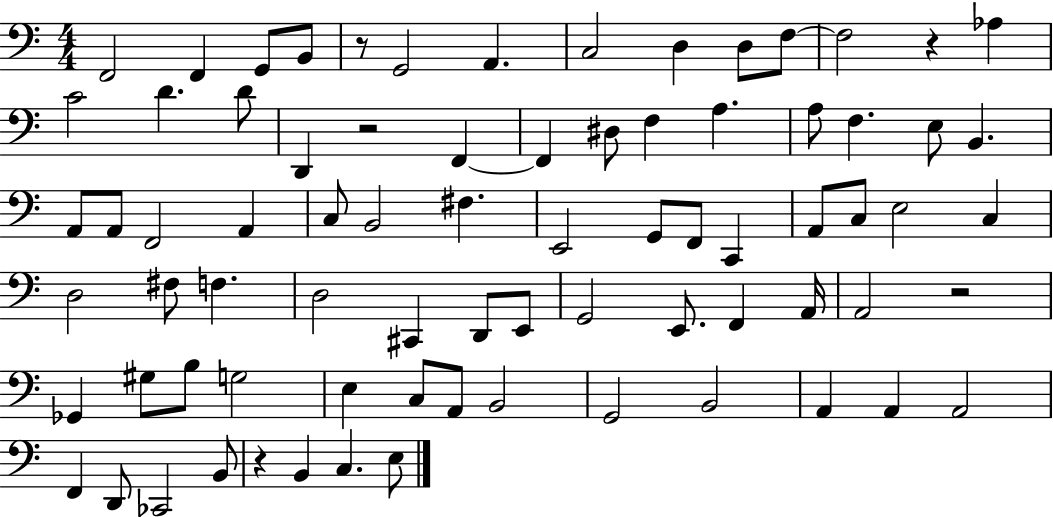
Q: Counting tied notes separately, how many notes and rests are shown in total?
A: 77